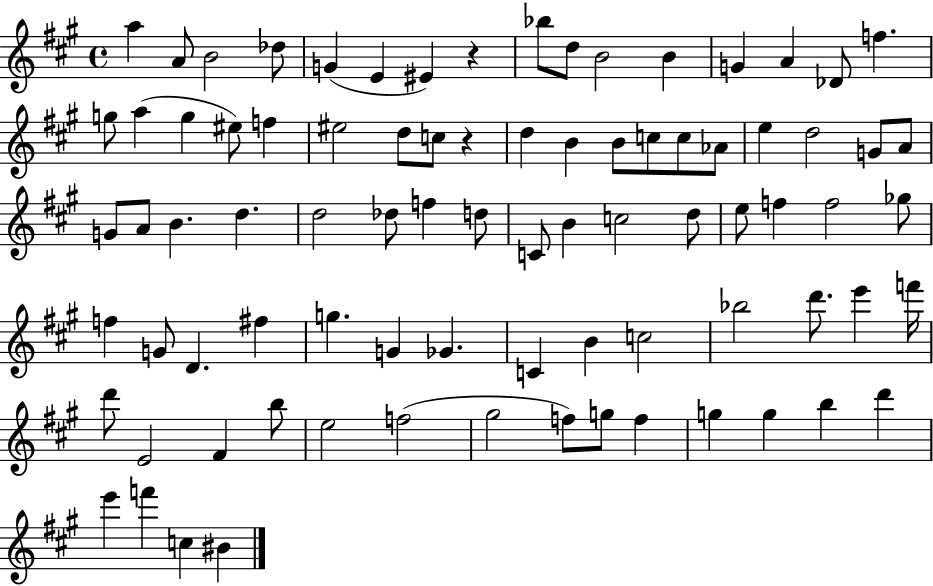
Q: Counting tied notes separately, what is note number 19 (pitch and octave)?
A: E#5